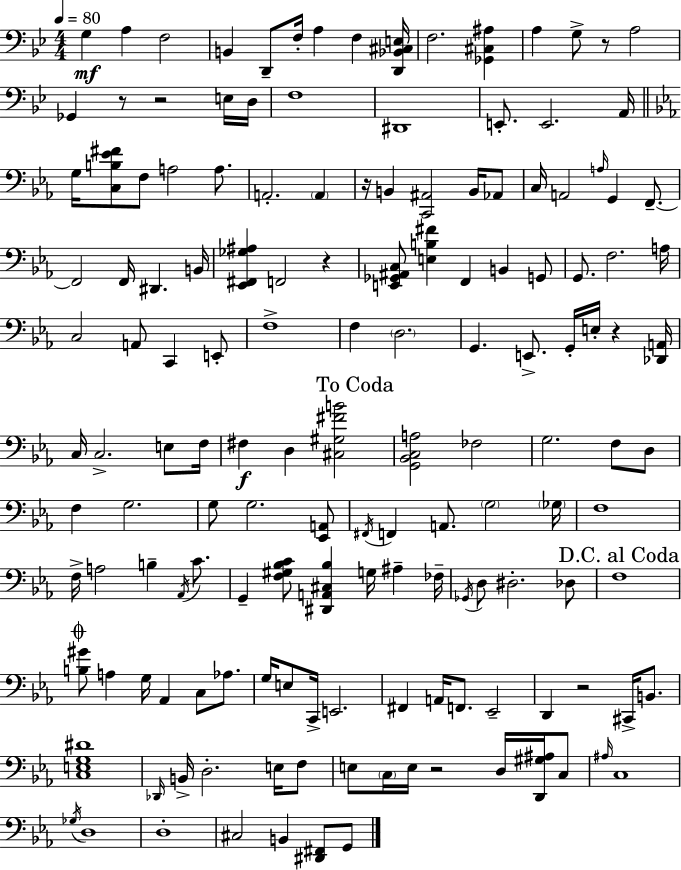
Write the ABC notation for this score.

X:1
T:
M:4/4
L:1/8
Q:1/4=80
K:Gm clef=bass
!mf!G,2 A,2 F,4 | =B,,2 !tenuto!D,, .F,/2 A,2 F,2 [D,,_B,,^C,=E,]/2 | F,6 [_G,,^C,^A,]2 | A,2 !accent!G, z A,4 |
_G,,2 z z4 =E,/2 D,/2 | F,8 | ^D,,8 | .=E,,3/2 =E,,6 A,,/2 ||
K:Eb clef=bass
G,/2 [C,=B,E^F] =F, =A,4 =A,3/2 | .=A,,6 =A,,2 | z/2 =B,,2 [C,,^A,,]4 =B,,/2 _A,, | C,/2 =A,,4 {=A,/2} G,,2 !tenuto!F,,3/2- |
F,,4 F,,/2 ^D,,3 =B,,/2 | [E,,^F,,_G,^A,]2 =F,,4 z2 | [=E,,_G,,^A,,C,] [=E,=B,^F]2 =F,,2 =B,,2 =G,, | G,,3/2 F,6 =A,/2 |
C,4 =A,, C,,2 .=E,, | !accent!F,8 | F,2 D,6 | G,,3 !accent!=E,,3/2 .G,,/2 .=E,/2 z2 [_D,,=A,,]/2 |
C,/2 !accent!C,6 =E, F,/2 | !f!^F,2 D,2 [^C,^G,^F=B]4 "^To Coda"| [G,,B,,C,=A,]4 _F,4 | G,6 F, D, |
F,2 G,6 | G, G,6 [E,,=A,,] | {/^F,,/2} =F,,2 =A,,3/2 G,4 _G,/2 | F,8 |
!accent!F,/2 =A,4 !tenuto!=B,2 {/_A,,/2} C3/2 | !tenuto!G,,2 [F,^G,B,C] [^D,,=A,,^C,B,]2 =G,/2 !tenuto!^A,2 !tenuto!_F,/2 | {/_G,,/2} D, .^D,6 _D, | F,8 "^D.C. al Coda"|
!coda![=B,^G] =A,2 =G,/2 _A,,2 C, _A,3/2 | G,/2 =E, !accent!C,,/2 =E,,6 | ^F,,2 =A,,/2 =F,,3/2 !tenuto!E,,4 | D,,2 z4 !accent!^C,,/2 =B,,3/2 |
[C,=E,G,^D]8 | {_D,,/2} !accent!=B,,/2 .=D,6 =E,/2 F, | =E, C,/2 =E,/2 z4 D,/2 [D,,^G,^A,]/2 C, | {^A,/2} C,8 |
{/_G,/2} D,8 | .D,8 | ^C,4 =B,,2 [^D,,^F,,] G,, |]